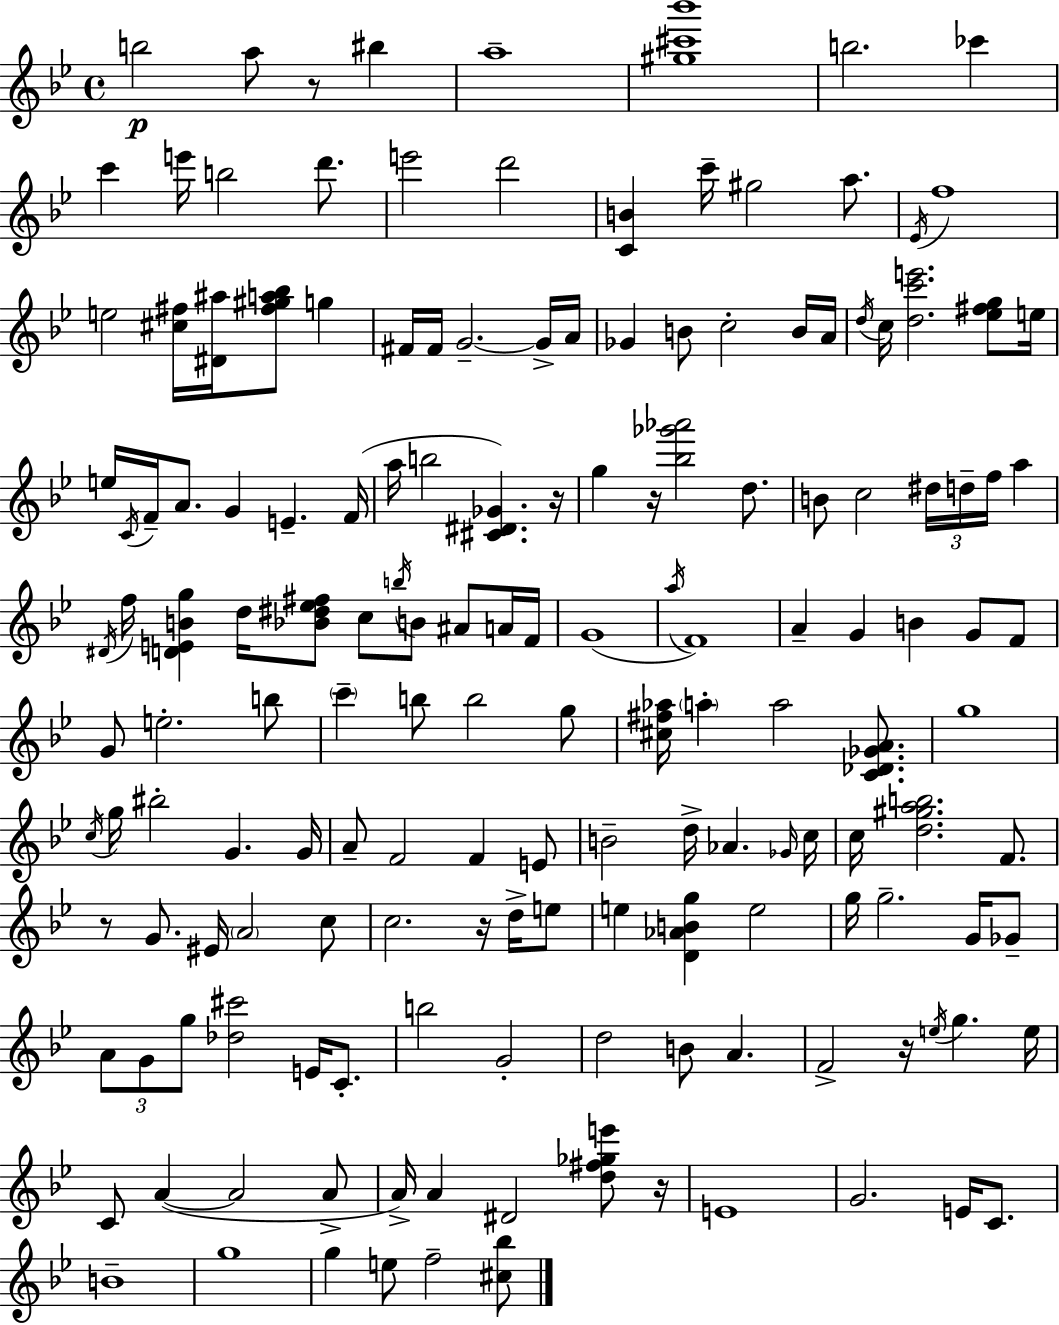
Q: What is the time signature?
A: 4/4